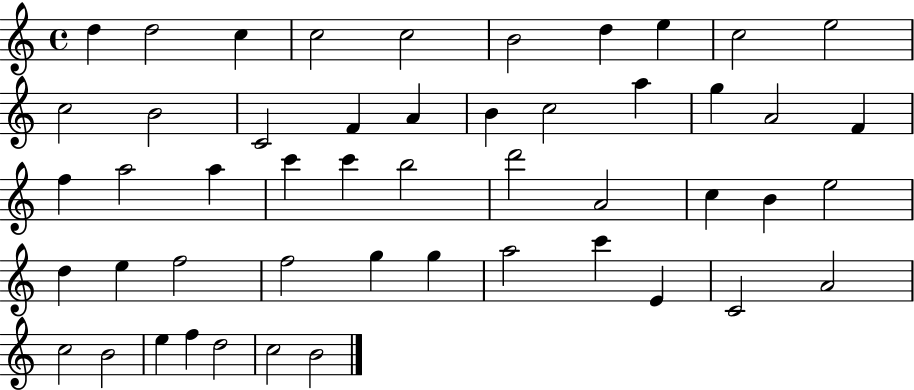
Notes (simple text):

D5/q D5/h C5/q C5/h C5/h B4/h D5/q E5/q C5/h E5/h C5/h B4/h C4/h F4/q A4/q B4/q C5/h A5/q G5/q A4/h F4/q F5/q A5/h A5/q C6/q C6/q B5/h D6/h A4/h C5/q B4/q E5/h D5/q E5/q F5/h F5/h G5/q G5/q A5/h C6/q E4/q C4/h A4/h C5/h B4/h E5/q F5/q D5/h C5/h B4/h